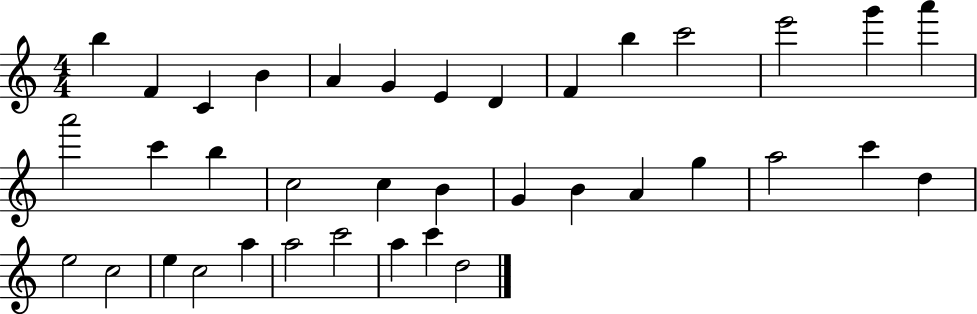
B5/q F4/q C4/q B4/q A4/q G4/q E4/q D4/q F4/q B5/q C6/h E6/h G6/q A6/q A6/h C6/q B5/q C5/h C5/q B4/q G4/q B4/q A4/q G5/q A5/h C6/q D5/q E5/h C5/h E5/q C5/h A5/q A5/h C6/h A5/q C6/q D5/h